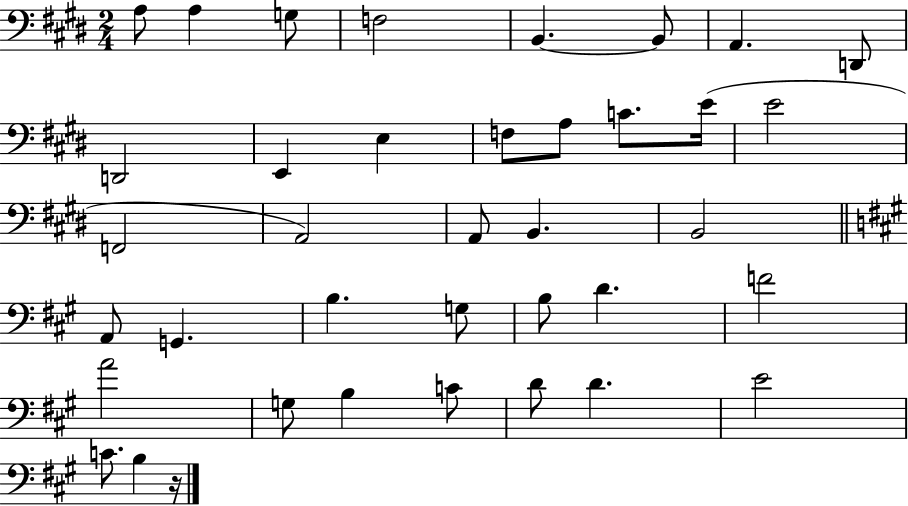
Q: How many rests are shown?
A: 1